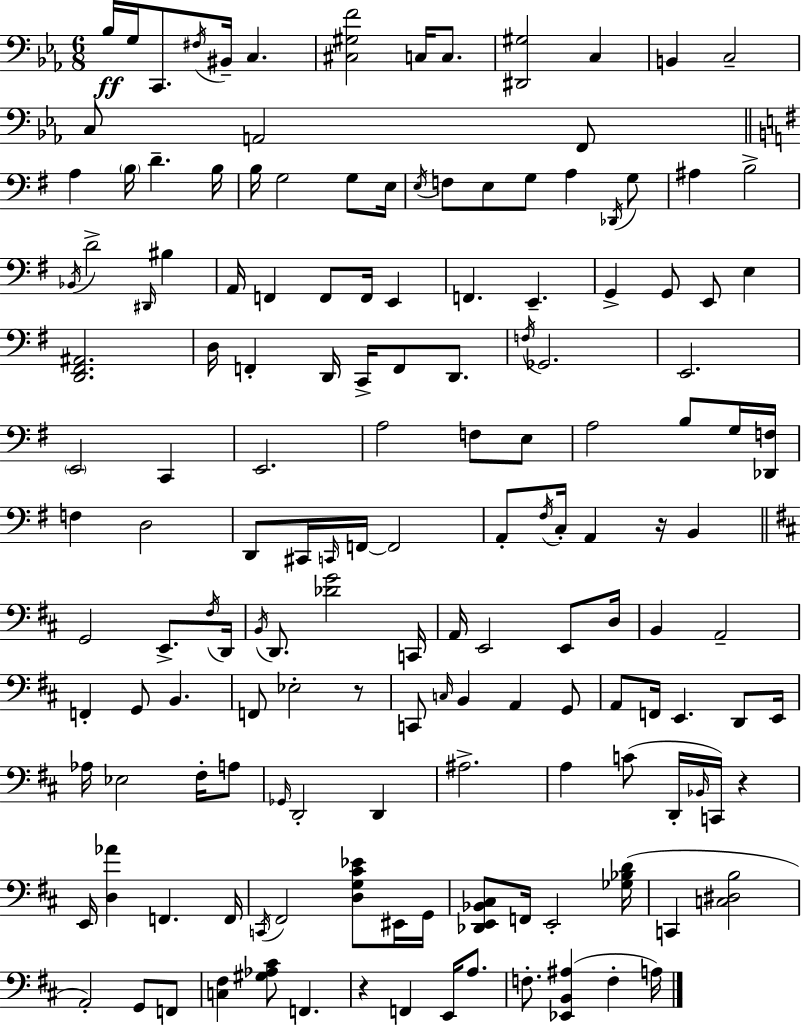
{
  \clef bass
  \numericTimeSignature
  \time 6/8
  \key ees \major
  bes16\ff g16 c,8. \acciaccatura { fis16 } bis,16-- c4. | <cis gis f'>2 c16 c8. | <dis, gis>2 c4 | b,4 c2-- | \break c8 a,2 f,8 | \bar "||" \break \key g \major a4 \parenthesize b16 d'4.-- b16 | b16 g2 g8 e16 | \acciaccatura { e16 } f8 e8 g8 a4 \acciaccatura { des,16 } g8 | ais4 b2-> | \break \acciaccatura { bes,16 } d'2-> \grace { dis,16 } bis4 | a,16 f,4 f,8 f,16 e,4 | f,4. e,4.-- | g,4-> g,8 e,8 e4 | \break <d, fis, ais,>2. | d16 f,4-. d,16 c,16-> f,8 d,8. | \acciaccatura { f16 } ges,2. | e,2. | \break \parenthesize e,2 c,4 | e,2. | a2 f8 e8 | a2 b8 g16 <des, f>16 | \break f4 d2 | d,8 cis,16 \grace { c,16 } f,16~ f,2 | a,8-. \acciaccatura { fis16 } c16-. a,4 r16 b,4 | \bar "||" \break \key d \major g,2 e,8.-> \acciaccatura { fis16 } d,16 | \acciaccatura { b,16 } d,8. <des' g'>2 c,16 | a,16 e,2 e,8 d16 | b,4 a,2-- | \break f,4-. g,8 b,4. | f,8 ees2-. r8 | c,8 \grace { c16 } b,4 a,4 g,8 | a,8 f,16 e,4. d,8 e,16 | \break aes16 ees2 fis16-. a8 | \grace { ges,16 } d,2-. d,4 | ais2.-> | a4 c'8( d,16-. \grace { bes,16 } c,16) r4 | \break e,16 <d aes'>4 f,4. f,16 | \acciaccatura { c,16 } fis,2 <d g cis' ees'>8 eis,16 g,16 | <des, e, bes, cis>8 f,16 e,2-. <ges bes d'>16( | c,4 <c dis b>2 | \break a,2-.) g,8 f,8 | <c fis>4 <gis aes cis'>8 f,4. | r4 f,4 e,16 a8. | f8.-. <ees, b, ais>4( f4-. a16) | \break \bar "|."
}